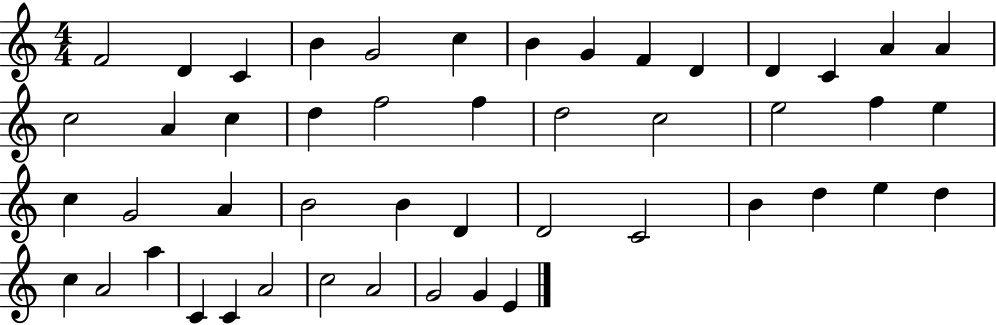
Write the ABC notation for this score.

X:1
T:
M:4/4
L:1/8
K:C
F4 D2 C2 | B2 G4 c2 | B2 G2 F2 D2 | D2 C2 A2 A2 |
c4 A2 c2 | d2 f4 f2 | d4 c4 | e4 f2 e2 |
c2 G4 A2 | B4 B2 D2 | D4 C4 | B2 d2 e2 d2 |
c2 A4 a2 | C2 C2 A4 | c4 A4 | G4 G2 E2 |]